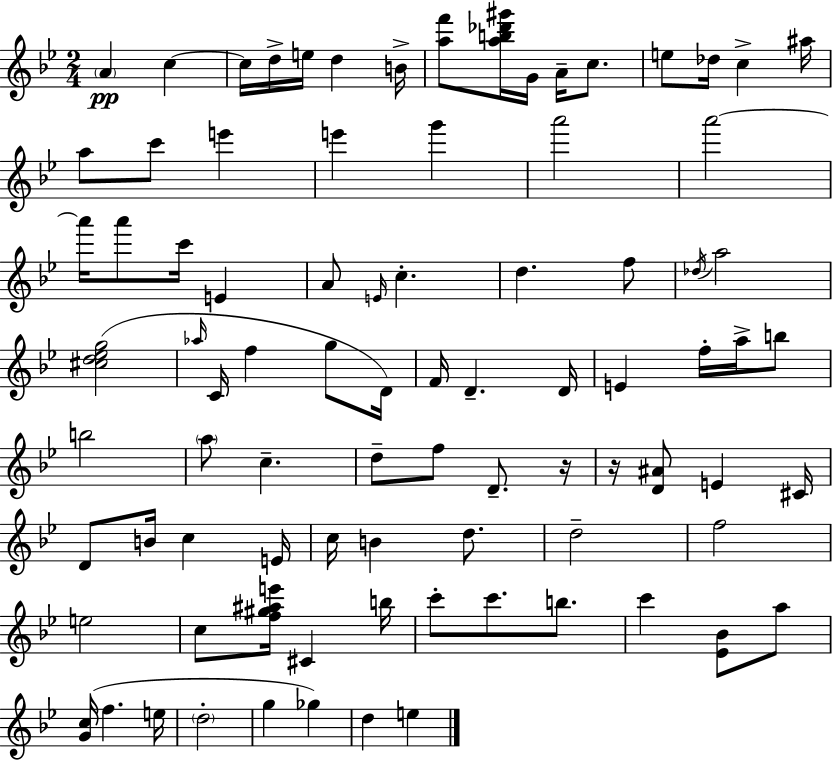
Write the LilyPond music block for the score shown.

{
  \clef treble
  \numericTimeSignature
  \time 2/4
  \key g \minor
  \parenthesize a'4\pp c''4~ | c''16 d''16-> e''16 d''4 b'16-> | <a'' f'''>8 <a'' b'' des''' gis'''>16 g'16 a'16-- c''8. | e''8 des''16 c''4-> ais''16 | \break a''8 c'''8 e'''4 | e'''4 g'''4 | a'''2 | a'''2~ | \break a'''16 a'''8 c'''16 e'4 | a'8 \grace { e'16 } c''4.-. | d''4. f''8 | \acciaccatura { des''16 } a''2 | \break <cis'' d'' ees'' g''>2( | \grace { aes''16 } c'16 f''4 g''8 d'16) | f'16 d'4.-- d'16 | e'4 f''16-. a''16-> b''8 | \break b''2 | \parenthesize a''8 c''4.-- | d''8-- f''8 d'8.-- r16 | r16 <d' ais'>8 e'4 cis'16 | \break d'8 b'16 c''4 e'16 | c''16 b'4 d''8. | d''2-- | f''2 | \break e''2 | c''8 <f'' gis'' ais'' e'''>16 cis'4 b''16 | c'''8-. c'''8. b''8. | c'''4 <ees' bes'>8 a''8 | \break <g' c''>16( f''4. e''16 | \parenthesize d''2-. | g''4 ges''4) | d''4 e''4 | \break \bar "|."
}